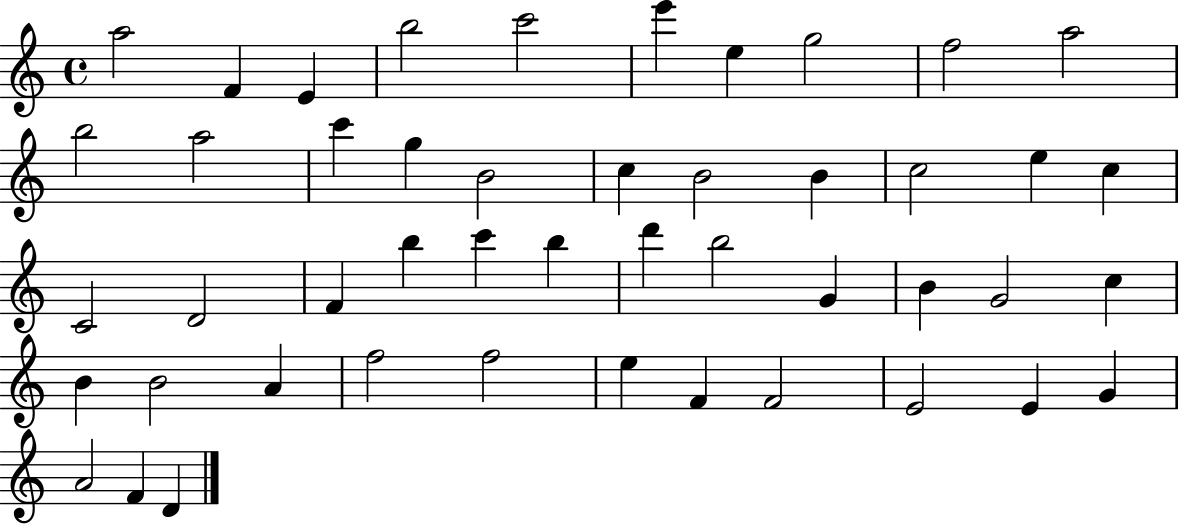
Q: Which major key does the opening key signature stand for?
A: C major